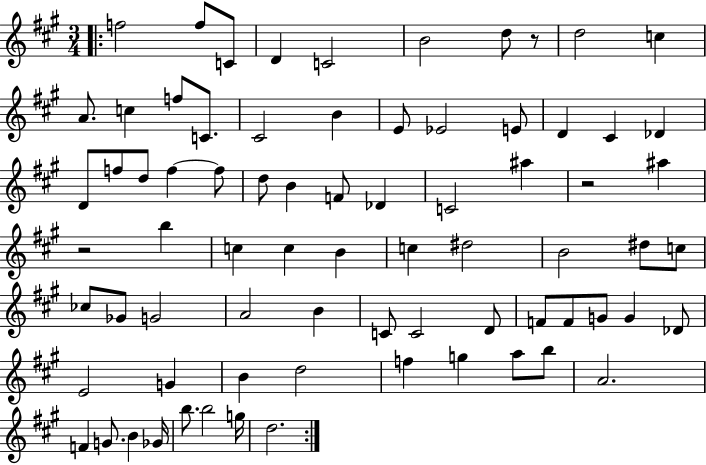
{
  \clef treble
  \numericTimeSignature
  \time 3/4
  \key a \major
  \repeat volta 2 { \bar ".|:" f''2 f''8 c'8 | d'4 c'2 | b'2 d''8 r8 | d''2 c''4 | \break a'8. c''4 f''8 c'8. | cis'2 b'4 | e'8 ees'2 e'8 | d'4 cis'4 des'4 | \break d'8 f''8 d''8 f''4~ f''8 | d''8 b'4 f'8 des'4 | c'2 ais''4 | r2 ais''4 | \break r2 b''4 | c''4 c''4 b'4 | c''4 dis''2 | b'2 dis''8 c''8 | \break ces''8 ges'8 g'2 | a'2 b'4 | c'8 c'2 d'8 | f'8 f'8 g'8 g'4 des'8 | \break e'2 g'4 | b'4 d''2 | f''4 g''4 a''8 b''8 | a'2. | \break f'4 g'8. b'4 ges'16 | b''8. b''2 g''16 | d''2. | }
}